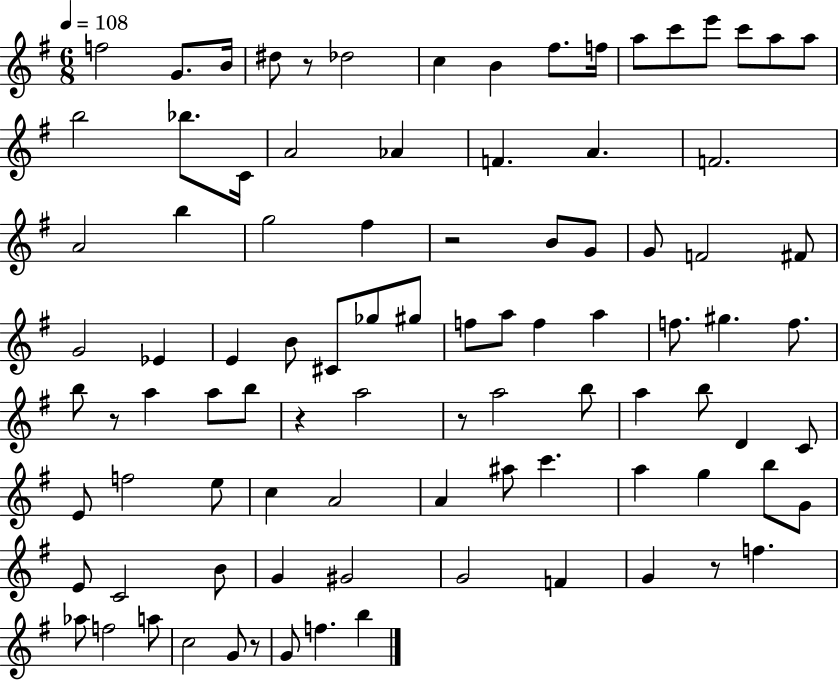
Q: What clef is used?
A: treble